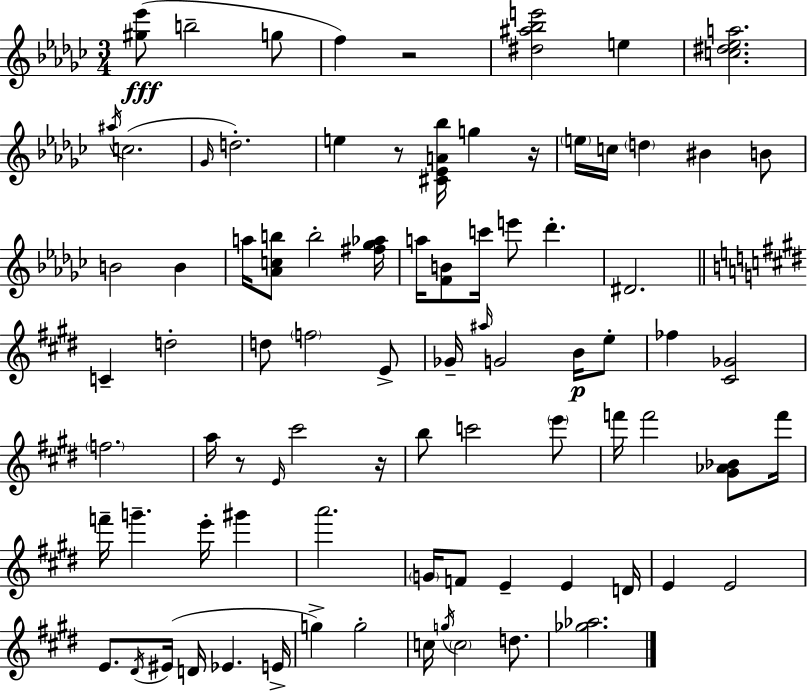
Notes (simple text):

[G#5,Eb6]/e B5/h G5/e F5/q R/h [D#5,A#5,Bb5,E6]/h E5/q [C5,D#5,Eb5,A5]/h. {A#5/s} C5/h. {Gb4/s} D5/h. E5/q R/e [C#4,Eb4,A4,Bb5]/s G5/q R/s E5/s C5/s D5/q B#4/q B4/e B4/h B4/q A5/s [Ab4,C5,B5]/e B5/h [F#5,Gb5,Ab5]/s A5/s [F4,B4]/e C6/s E6/e Db6/q. D#4/h. C4/q D5/h D5/e F5/h E4/e Gb4/s {A#5/s} G4/h B4/s E5/e Fb5/q [C#4,Gb4]/h F5/h. A5/s R/e {E4/s} C#6/h R/s B5/e C6/h E6/e F6/s F6/h [G#4,Ab4,Bb4]/e F6/s F6/s G6/q. E6/s G#6/q A6/h. G4/s F4/e E4/q E4/q D4/s E4/q E4/h E4/e. {D#4/s} E#4/s D4/s Eb4/q. E4/s G5/q G5/h C5/s {G5/s} C5/h D5/e. [Gb5,Ab5]/h.